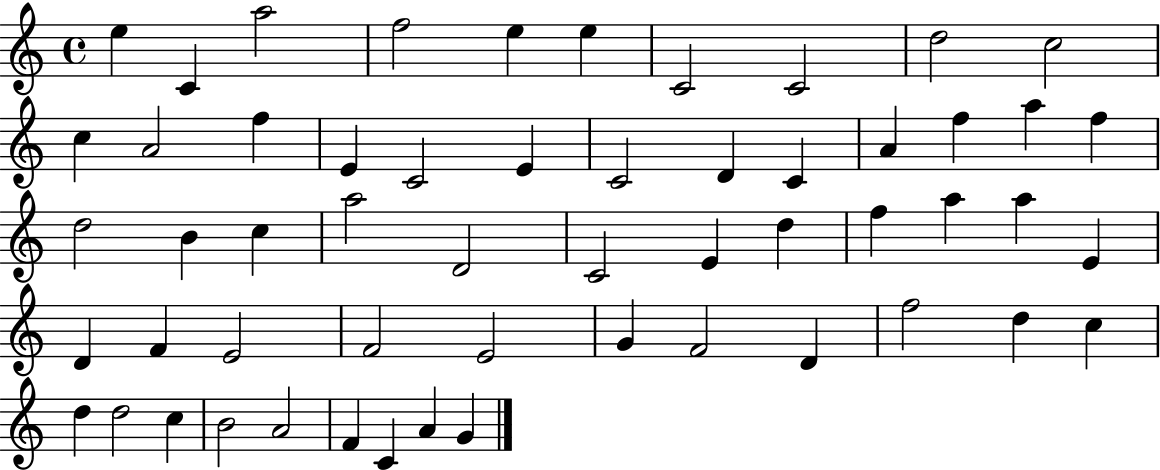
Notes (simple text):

E5/q C4/q A5/h F5/h E5/q E5/q C4/h C4/h D5/h C5/h C5/q A4/h F5/q E4/q C4/h E4/q C4/h D4/q C4/q A4/q F5/q A5/q F5/q D5/h B4/q C5/q A5/h D4/h C4/h E4/q D5/q F5/q A5/q A5/q E4/q D4/q F4/q E4/h F4/h E4/h G4/q F4/h D4/q F5/h D5/q C5/q D5/q D5/h C5/q B4/h A4/h F4/q C4/q A4/q G4/q